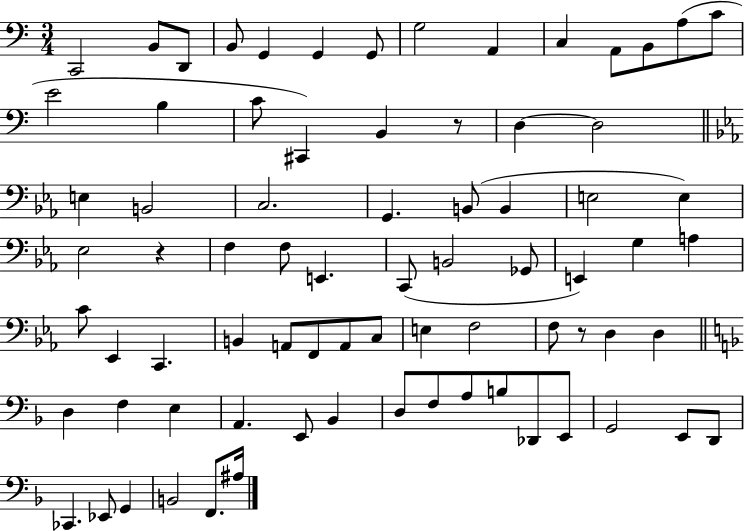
C2/h B2/e D2/e B2/e G2/q G2/q G2/e G3/h A2/q C3/q A2/e B2/e A3/e C4/e E4/h B3/q C4/e C#2/q B2/q R/e D3/q D3/h E3/q B2/h C3/h. G2/q. B2/e B2/q E3/h E3/q Eb3/h R/q F3/q F3/e E2/q. C2/e B2/h Gb2/e E2/q G3/q A3/q C4/e Eb2/q C2/q. B2/q A2/e F2/e A2/e C3/e E3/q F3/h F3/e R/e D3/q D3/q D3/q F3/q E3/q A2/q. E2/e Bb2/q D3/e F3/e A3/e B3/e Db2/e E2/e G2/h E2/e D2/e Cb2/q. Eb2/e G2/q B2/h F2/e. A#3/s